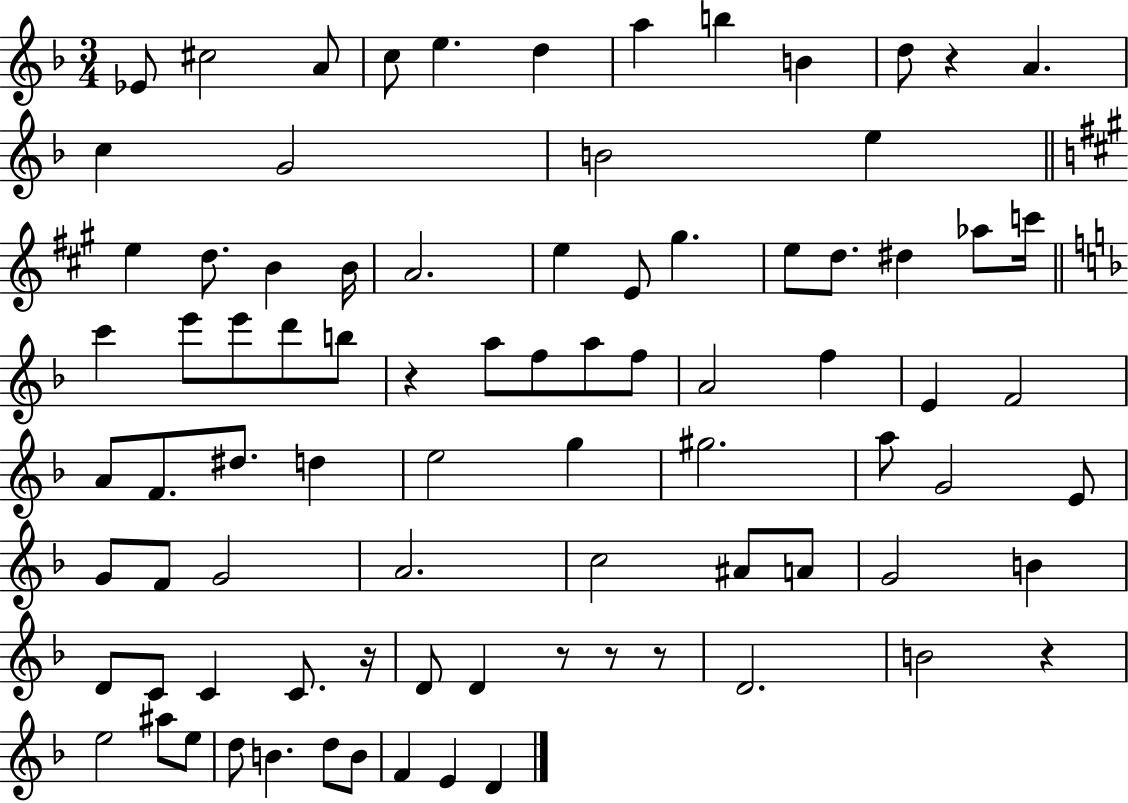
{
  \clef treble
  \numericTimeSignature
  \time 3/4
  \key f \major
  ees'8 cis''2 a'8 | c''8 e''4. d''4 | a''4 b''4 b'4 | d''8 r4 a'4. | \break c''4 g'2 | b'2 e''4 | \bar "||" \break \key a \major e''4 d''8. b'4 b'16 | a'2. | e''4 e'8 gis''4. | e''8 d''8. dis''4 aes''8 c'''16 | \break \bar "||" \break \key d \minor c'''4 e'''8 e'''8 d'''8 b''8 | r4 a''8 f''8 a''8 f''8 | a'2 f''4 | e'4 f'2 | \break a'8 f'8. dis''8. d''4 | e''2 g''4 | gis''2. | a''8 g'2 e'8 | \break g'8 f'8 g'2 | a'2. | c''2 ais'8 a'8 | g'2 b'4 | \break d'8 c'8 c'4 c'8. r16 | d'8 d'4 r8 r8 r8 | d'2. | b'2 r4 | \break e''2 ais''8 e''8 | d''8 b'4. d''8 b'8 | f'4 e'4 d'4 | \bar "|."
}